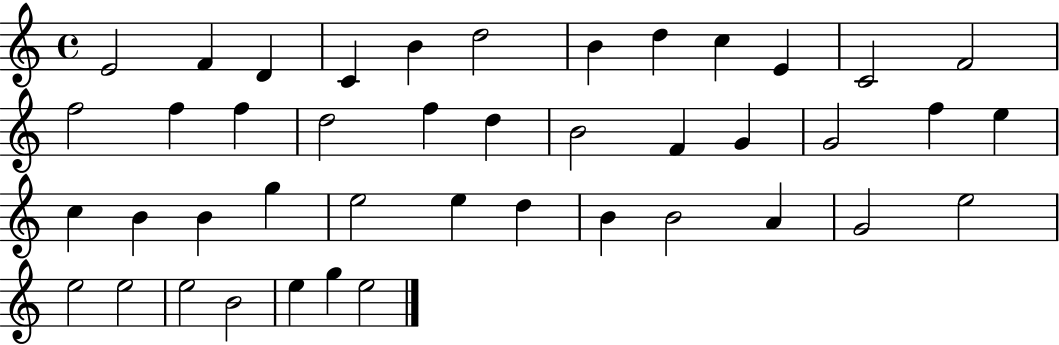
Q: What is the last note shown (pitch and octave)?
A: E5